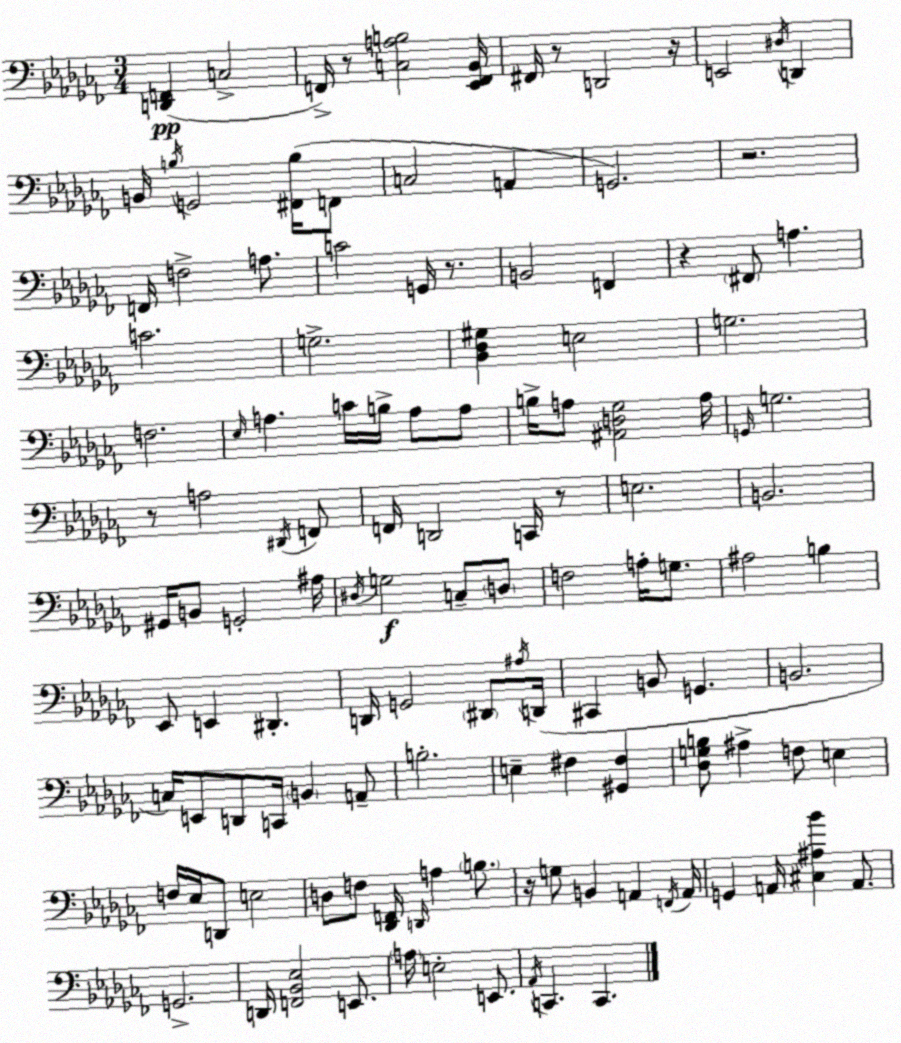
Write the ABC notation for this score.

X:1
T:
M:3/4
L:1/8
K:Abm clef=bass
(!pp![=D,,=F,,]2 !accent!=C,4 | !accent!=F,,/2) z [=C,=A,=B,]4 [E,,=F,,_B,,]/2 | ^F,,/2 z =D,,4 z/2 | =E,,4 {/^D,/2} =D,,2 |
=B,,/2 {/=B,/2} =G,,4 ([^F,,=B,]/2 =F,, | =C,4 =A,,2 | =G,,6) | z6 |
=F,,/2 !accent!=F,4 =A,3/2 | =C4 =G,,/2 z3/2 | =B,,4 =F,,2 | z2 ^F,, =A,3 |
=C6 | !accent!=G,6 | [B,,D,^G,]2 =E,4 | =G,6 |
=F,6 | {E,/2} =A,3 =C/2 !accent!=B,/2 =A, =A, | !accent!=B,/2 =A, [^A,,=D,G,]4 =A,/2 | {=G,,/2} =G,6 |
z =A,4 {/^D,,/2} =F,, | =F,,/2 =D,,4 =C,,/2 z | =E,6 | =B,,6 |
^G,,/2 =B,, .=G,,4 ^A,/2 | {/^D,/2} !f!=G,4 !tenuto!=C, =D, | =F,4 .=A,/2 =G,3/2 | ^A,4 =B,2 |
E,, =E,,2 .^D,,3 | =D,,/2 =G,,4 ^D,, {/^A,/2} (=D,,/2 | ^C,,2 =B,, =G,,3 | =B,,6 |
=C,/2) =E,, =D,, =C,,/2 =B,,2 !tenuto!=A,, | .=B,6 | !tenuto!=E,2 ^F,2 [^G,,^F,]2 | [D,=G,=B,] !accent!^A,2 =F, =E,2 |
=F,/2 E,/2 =D,, =E,4 | =D, =F, [_D,,=F,,]/2 {=D,,/2} =A,2 =B,3/2 | z/2 =G, =B,,2 =A,,2 {/=F,,/2} =A,,/2 | =G,,2 =A,,/2 [^C,^A,B]2 =A,,3/2 |
!accent!=G,,6 | =D,,/2 [=F,,B,,E,]4 =E,,3/2 | =A,/2 .=E,4 =E,,3/2 | {/A,,/2} =C,,3 =C,,3 |]